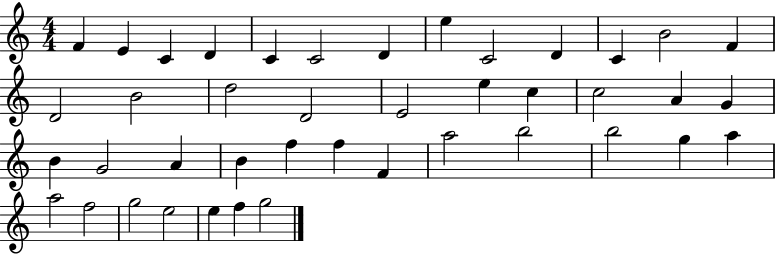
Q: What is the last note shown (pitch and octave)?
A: G5